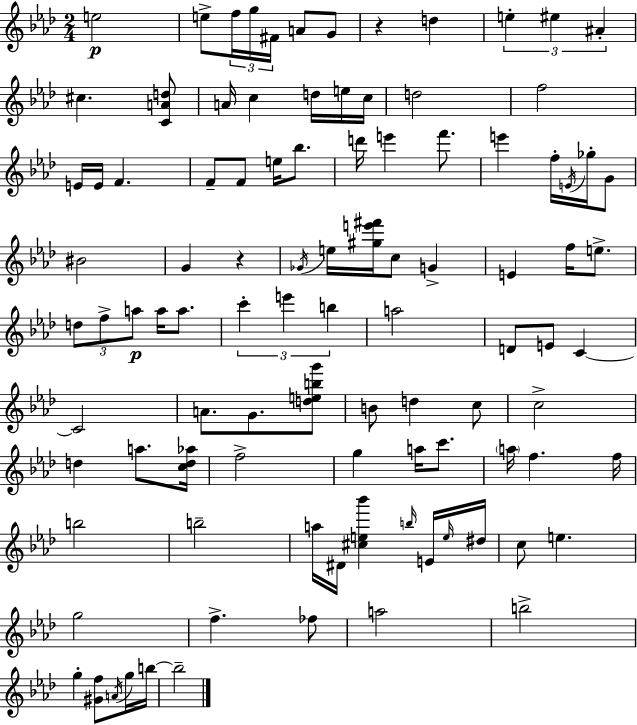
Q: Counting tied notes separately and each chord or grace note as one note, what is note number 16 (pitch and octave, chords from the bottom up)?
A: D5